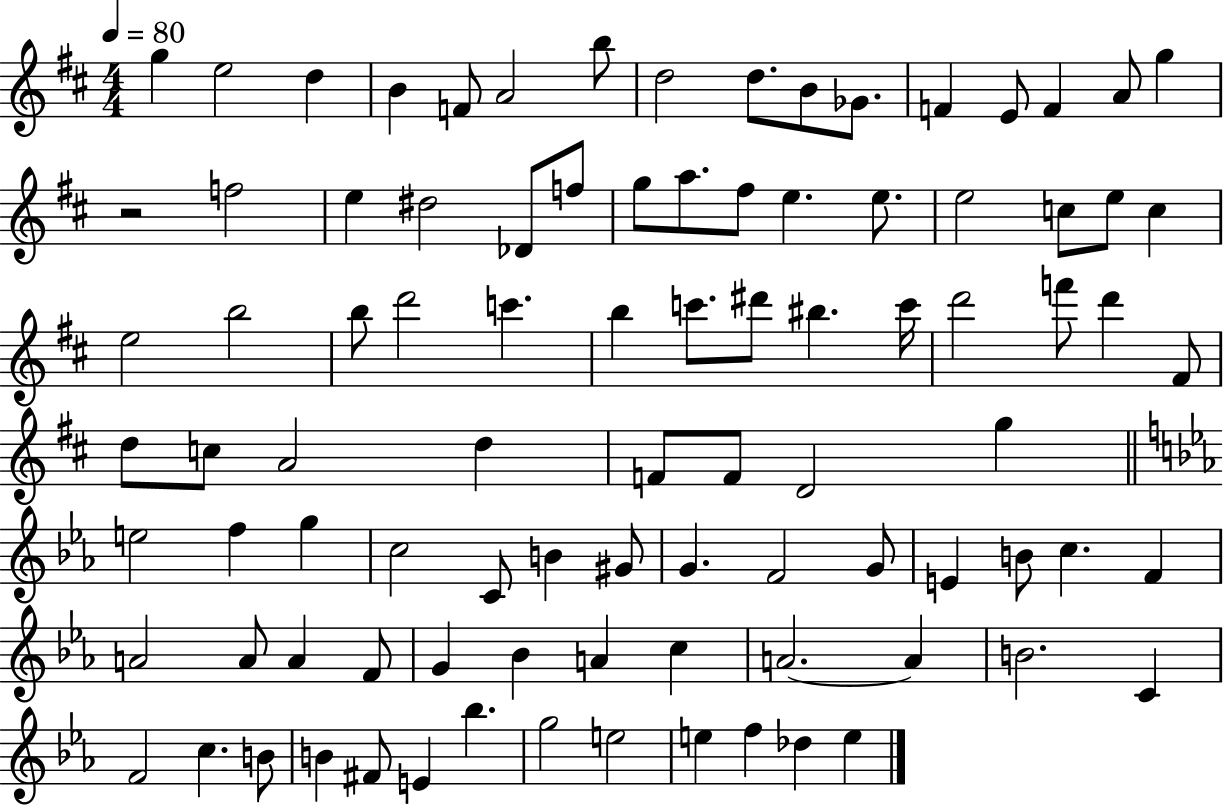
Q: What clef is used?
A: treble